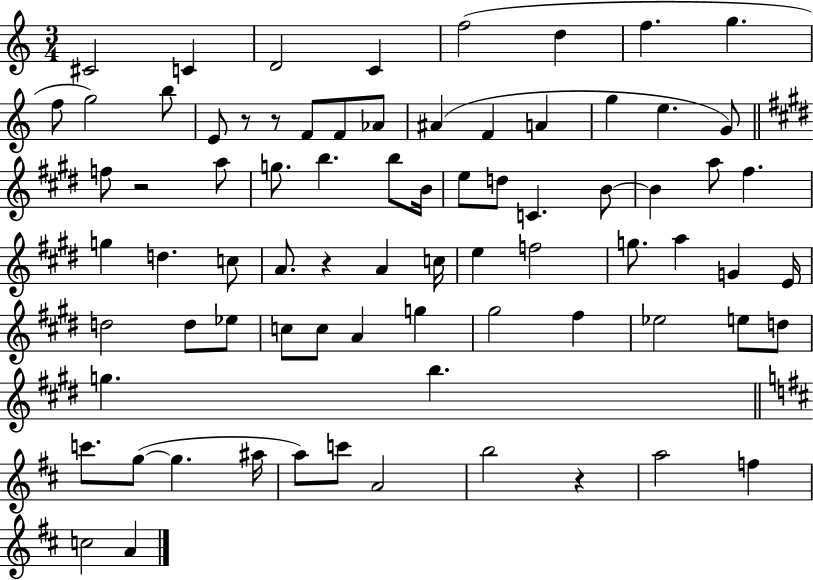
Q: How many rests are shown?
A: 5